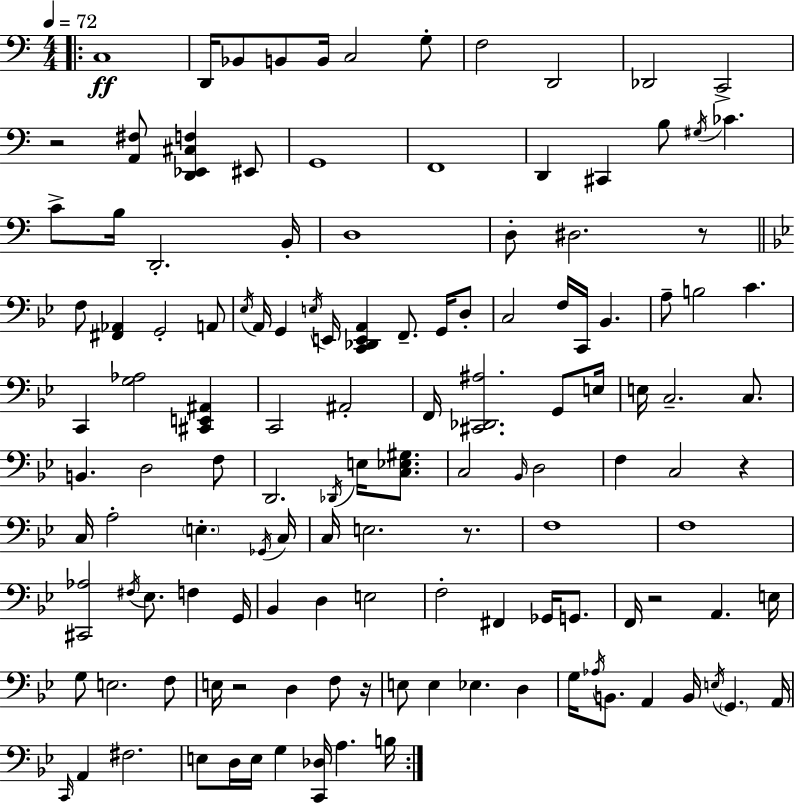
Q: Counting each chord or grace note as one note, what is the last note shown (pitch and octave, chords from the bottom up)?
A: B3